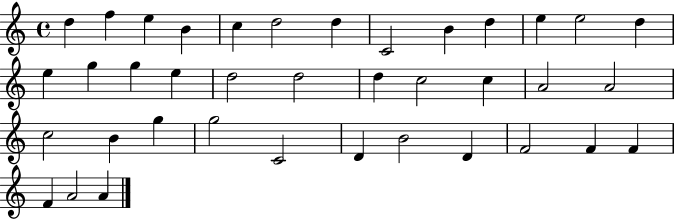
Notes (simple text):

D5/q F5/q E5/q B4/q C5/q D5/h D5/q C4/h B4/q D5/q E5/q E5/h D5/q E5/q G5/q G5/q E5/q D5/h D5/h D5/q C5/h C5/q A4/h A4/h C5/h B4/q G5/q G5/h C4/h D4/q B4/h D4/q F4/h F4/q F4/q F4/q A4/h A4/q